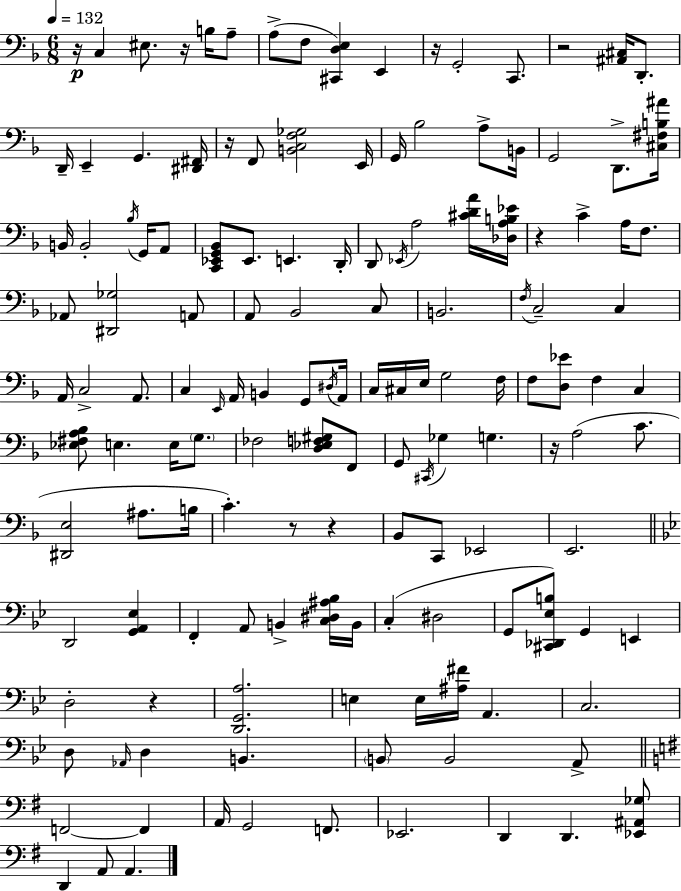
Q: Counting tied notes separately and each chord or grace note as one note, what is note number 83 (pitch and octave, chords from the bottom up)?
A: G3